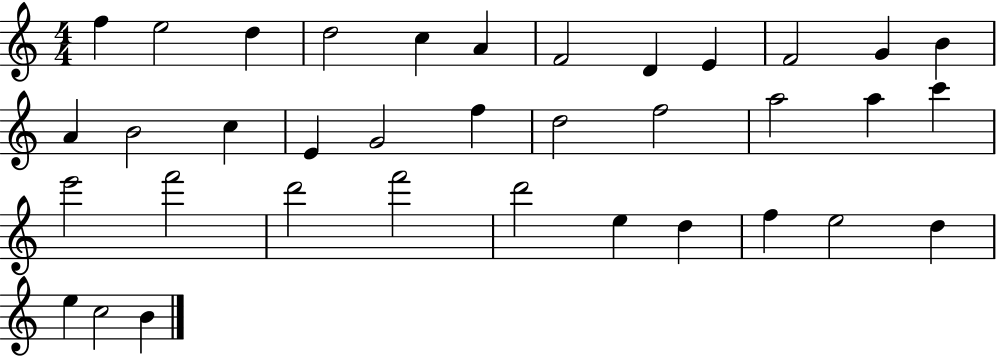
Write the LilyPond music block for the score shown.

{
  \clef treble
  \numericTimeSignature
  \time 4/4
  \key c \major
  f''4 e''2 d''4 | d''2 c''4 a'4 | f'2 d'4 e'4 | f'2 g'4 b'4 | \break a'4 b'2 c''4 | e'4 g'2 f''4 | d''2 f''2 | a''2 a''4 c'''4 | \break e'''2 f'''2 | d'''2 f'''2 | d'''2 e''4 d''4 | f''4 e''2 d''4 | \break e''4 c''2 b'4 | \bar "|."
}